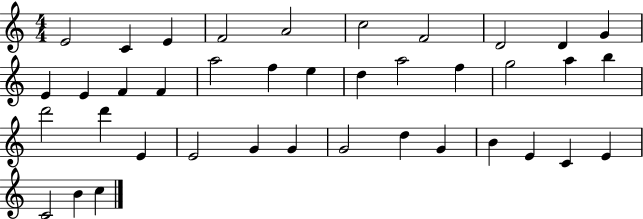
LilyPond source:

{
  \clef treble
  \numericTimeSignature
  \time 4/4
  \key c \major
  e'2 c'4 e'4 | f'2 a'2 | c''2 f'2 | d'2 d'4 g'4 | \break e'4 e'4 f'4 f'4 | a''2 f''4 e''4 | d''4 a''2 f''4 | g''2 a''4 b''4 | \break d'''2 d'''4 e'4 | e'2 g'4 g'4 | g'2 d''4 g'4 | b'4 e'4 c'4 e'4 | \break c'2 b'4 c''4 | \bar "|."
}